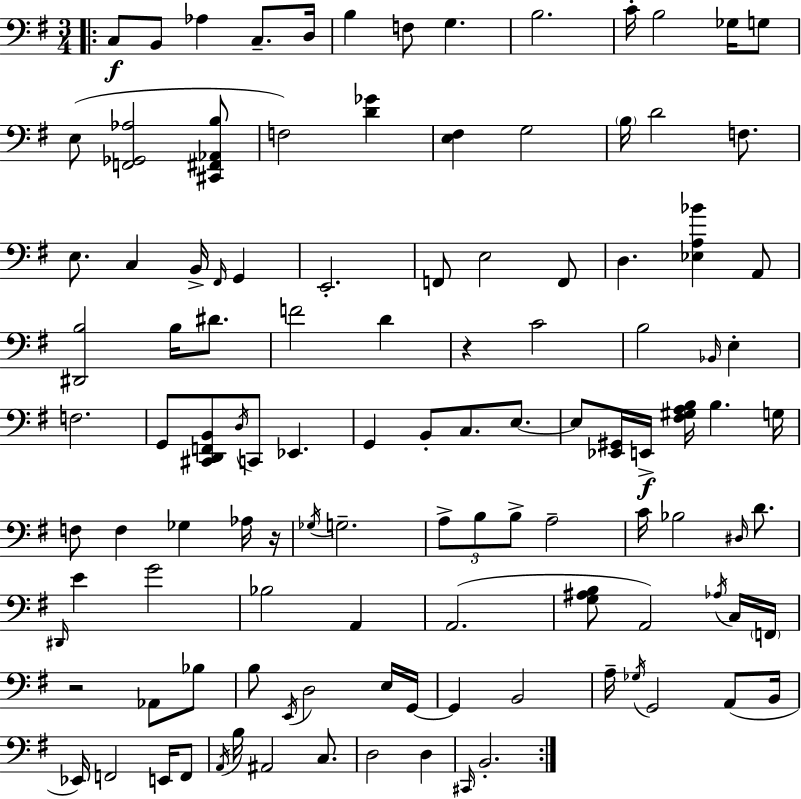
X:1
T:
M:3/4
L:1/8
K:Em clef=bass
|: !f!C, B,, _A,2 !tenuto!C,3/2 D,/2 | B,2 =F, G,3 | B,6 | .C/2 B,4 _G,/2 =G, |
(E, [=F,,_G,,_A,]4 [^C,,^F,,_A,,B,] | =F,4) [D_G]2 | [E,F,]2 G,4 | B,/2 D4 =F,3/2 |
E,3/2 C,2 !accent!B,,/2 {F,,/2} G,,2 | .E,,6 | =F,, E,4 =F,, | D,3 [_E,A,_B]2 A,, |
[^D,,B,]4 B,/2 ^D3/2 | =F4 D2 | z2 C4 | B,4 {_B,,/2} .E,2 |
=F,6 | G,, [^C,,D,,=F,,B,,] {/D,/2} =C,, _E,,3 | G,,2 .B,, C,3/2 E,3/2- | E, [_E,,^G,,]/2 !f!!accent!=E,,/2 [F,^G,A,B,]/2 B,3 =G,/2 |
=F, =F,2 _G,2 _A,/2 z/2 | {/_G,/2} !tenuto!=G,6 | (3!accent!A, B, !accent!B, !tenuto!A,4 | C/2 _B,4 {^D,/2} =D3/2 |
{^D,,/2} E2 G4 | _B,4 A,,2 | (A,,6 | [G,^A,B,] =A,,4) {/_A,/2} C,/2 =F,,/2 |
z4 _A,, _B, | B, {/E,,/2} D,4 E,/2 G,,/2- | G,,2 B,,4 | !tenuto!A,/2 {/_G,/2} =G,,4 (A,, B,,/2 |
_E,,/2) =F,,4 =E,,/2 =F,, | {/A,,/2} B,/2 ^A,,4 C,3/2 | D,4 D,2 | {^C,,/2} .B,,6 :|